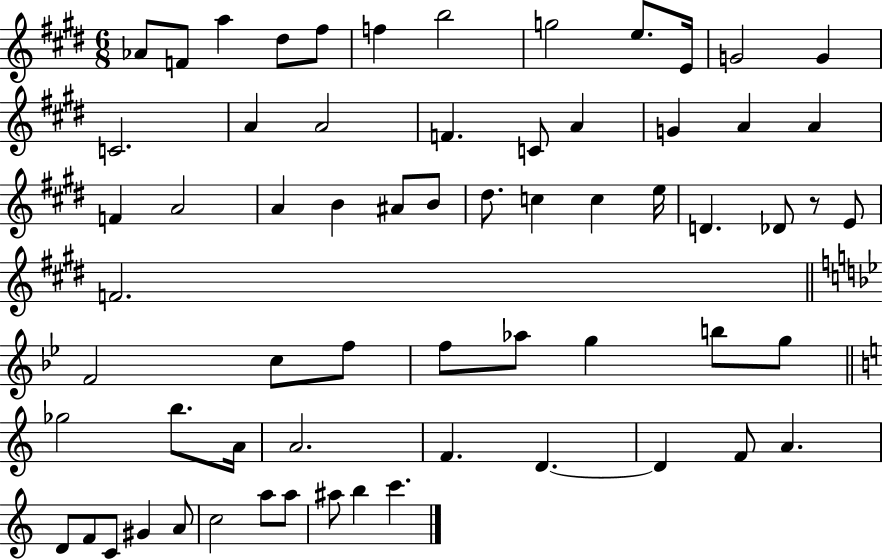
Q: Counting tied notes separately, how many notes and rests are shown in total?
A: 64